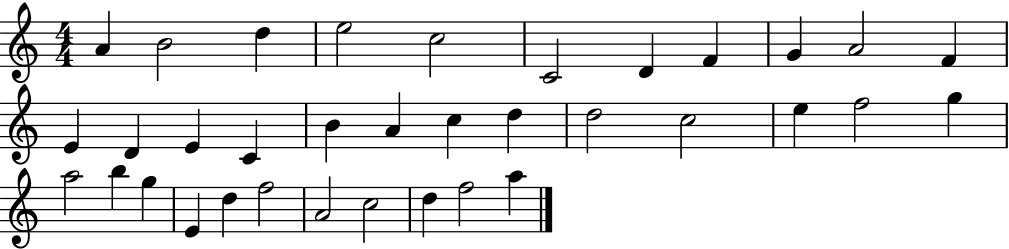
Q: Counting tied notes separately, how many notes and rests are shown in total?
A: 35